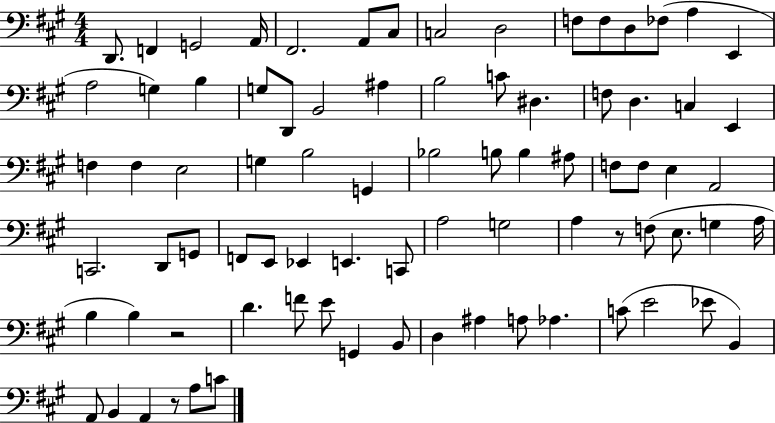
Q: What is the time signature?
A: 4/4